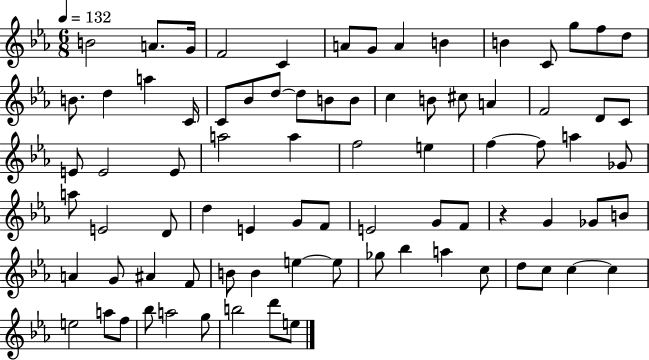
{
  \clef treble
  \numericTimeSignature
  \time 6/8
  \key ees \major
  \tempo 4 = 132
  b'2 a'8. g'16 | f'2 c'4 | a'8 g'8 a'4 b'4 | b'4 c'8 g''8 f''8 d''8 | \break b'8. d''4 a''4 c'16 | c'8 bes'8 d''8~ d''8 b'8 b'8 | c''4 b'8 cis''8 a'4 | f'2 d'8 c'8 | \break e'8 e'2 e'8 | a''2 a''4 | f''2 e''4 | f''4~ f''8 a''4 ges'8 | \break a''8 e'2 d'8 | d''4 e'4 g'8 f'8 | e'2 g'8 f'8 | r4 g'4 ges'8 b'8 | \break a'4 g'8 ais'4 f'8 | b'8 b'4 e''4~ e''8 | ges''8 bes''4 a''4 c''8 | d''8 c''8 c''4~ c''4 | \break e''2 a''8 f''8 | bes''8 a''2 g''8 | b''2 d'''8 e''8 | \bar "|."
}